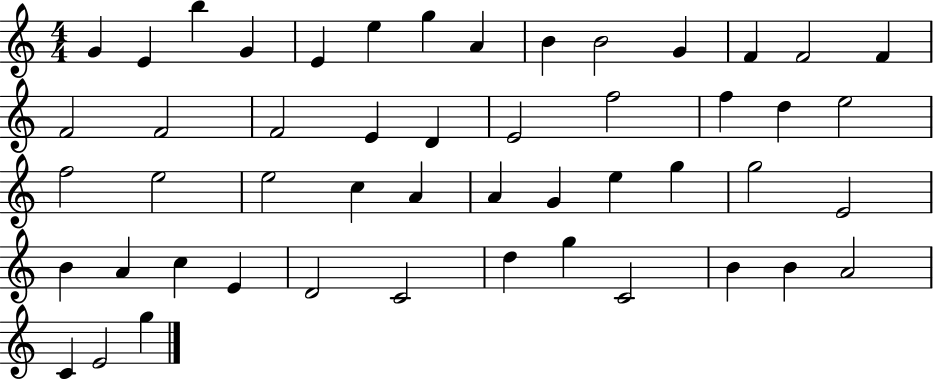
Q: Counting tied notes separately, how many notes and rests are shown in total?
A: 50